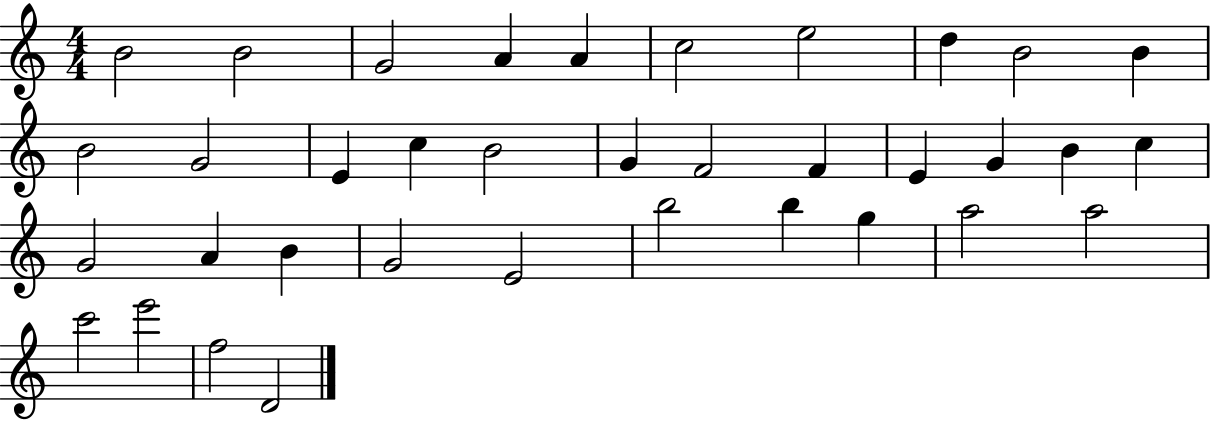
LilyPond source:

{
  \clef treble
  \numericTimeSignature
  \time 4/4
  \key c \major
  b'2 b'2 | g'2 a'4 a'4 | c''2 e''2 | d''4 b'2 b'4 | \break b'2 g'2 | e'4 c''4 b'2 | g'4 f'2 f'4 | e'4 g'4 b'4 c''4 | \break g'2 a'4 b'4 | g'2 e'2 | b''2 b''4 g''4 | a''2 a''2 | \break c'''2 e'''2 | f''2 d'2 | \bar "|."
}